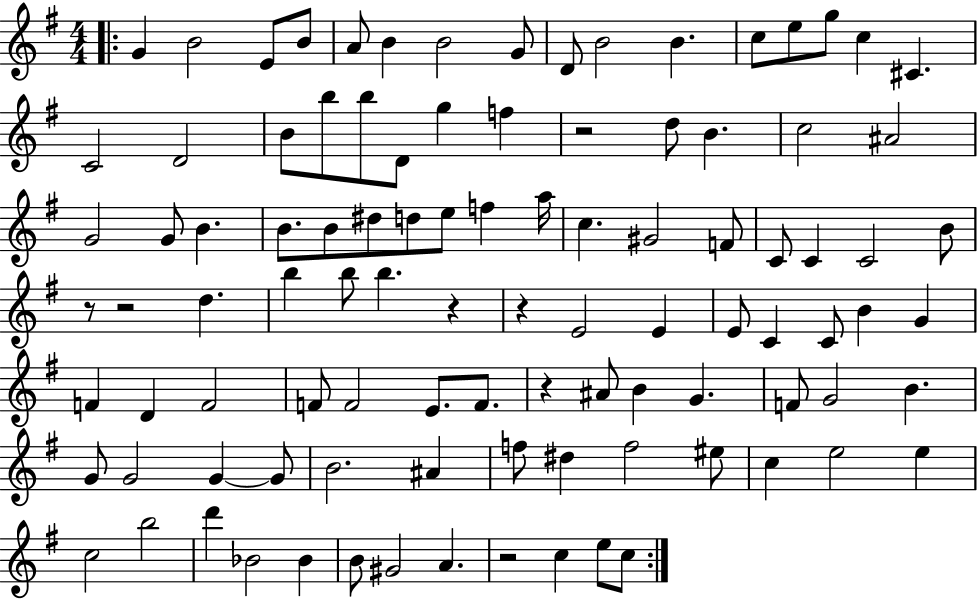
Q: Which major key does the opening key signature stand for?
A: G major